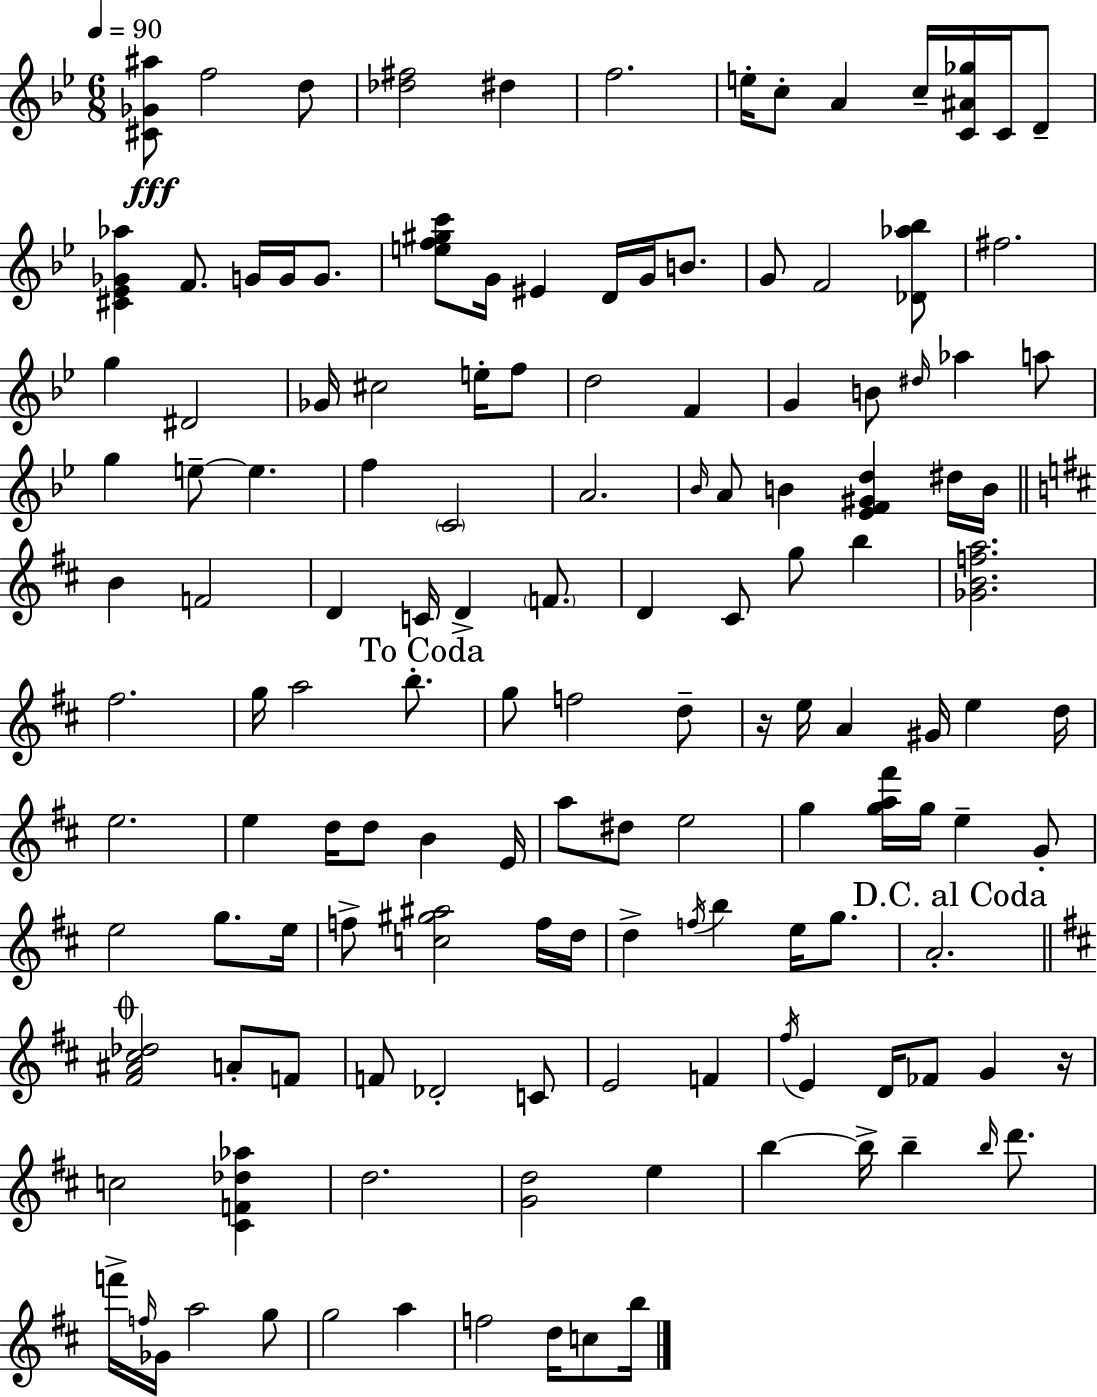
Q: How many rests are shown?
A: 2